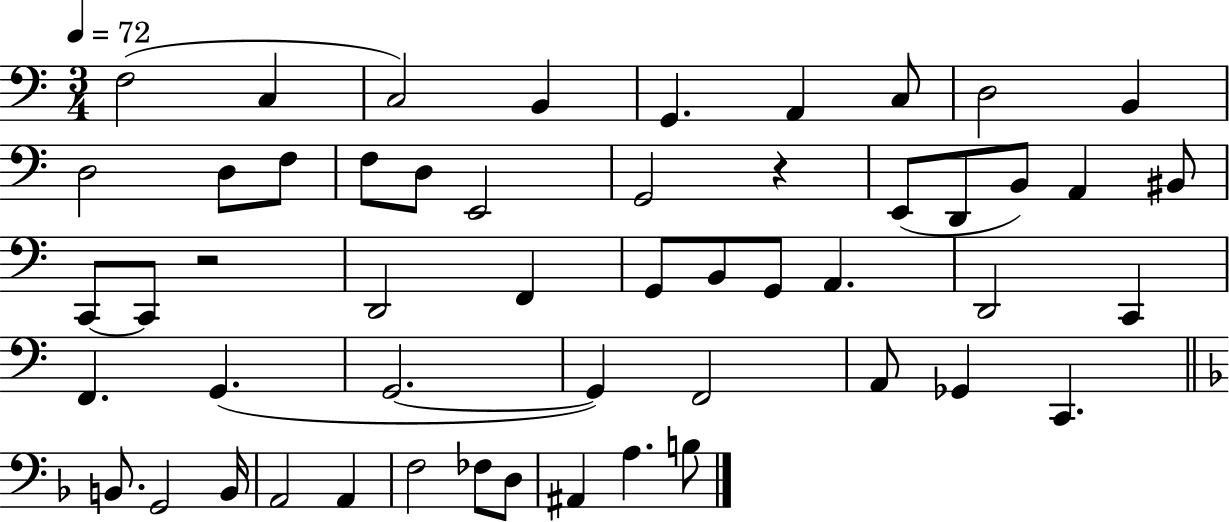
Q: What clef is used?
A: bass